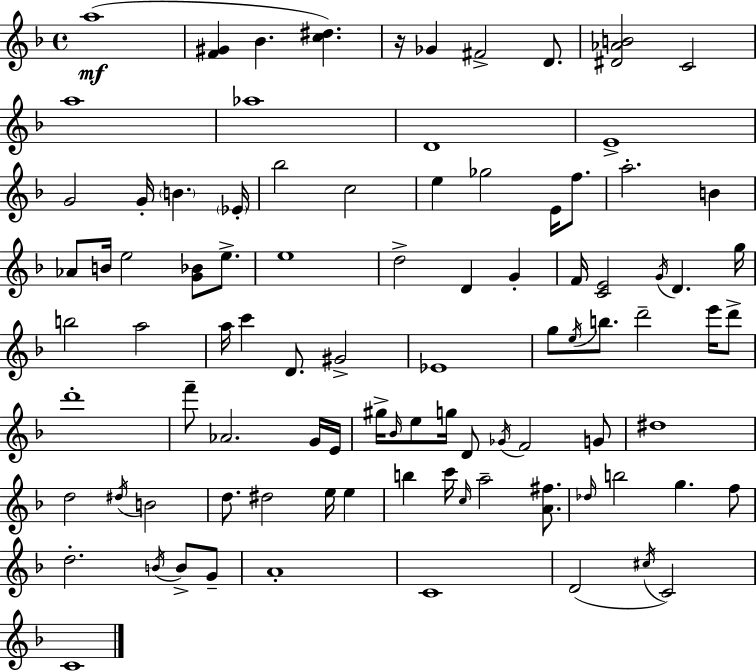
X:1
T:
M:C
L:1/8
K:F
(!mf!a8 | [F^G]2 B3 [c^d]3) | z/2 _G2 !accent!^F4 D3/2 | [^D_A=B]4 C4 |
a8 | _a8 | D8 | !accent!E8 |
G4 .G/2 =B3 ._E/2 | b4 c4 | e2 _g4 E/2 f3/2 | .a6 =B2 |
_A =B/2 e4 [G_B] !accent!e3/2 | e8 | !accent!d4 D2 .G2 | F/2 [CE]4 {/G/2} D3 g/2 |
=b4 a4 | a/2 c'2 D3/2 !accent!^G4 | _E8 | g {/e/2} =b3/2 !tenuto!d'4 e'/2 !accent!d' |
.d'8 | !tenuto!f' _A6 G/2 E/2 | !accent!^g/2 {B/2} e =g/2 D {/_G/2} F4 =G | ^d8 |
d4 {/^d/2} =B4 | d3/2 ^d4 e/2 e2 | =b2 c'/2 {c/2} !tenuto!a4 [A^f]3/2 | {_d/2} =b4 g3 f |
.d6 {/=B/2} !accent!=B !tenuto!G | .A8 | C8 | (D4 {/^c/2} =C4) |
C8 |]